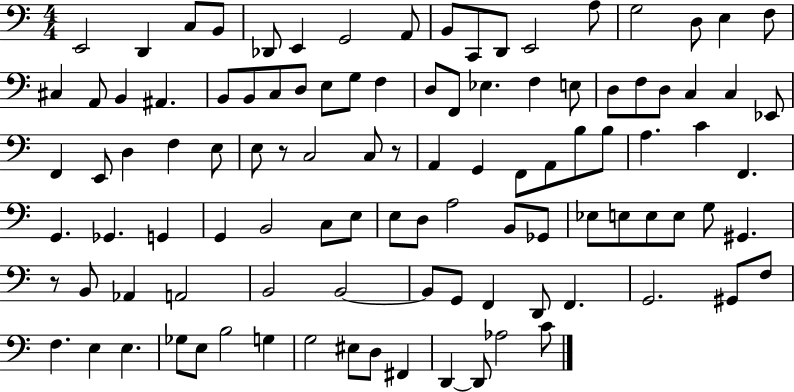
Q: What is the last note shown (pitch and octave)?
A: C4